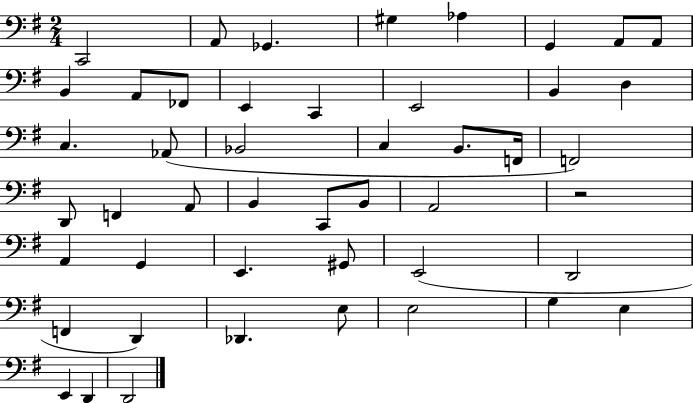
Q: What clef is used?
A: bass